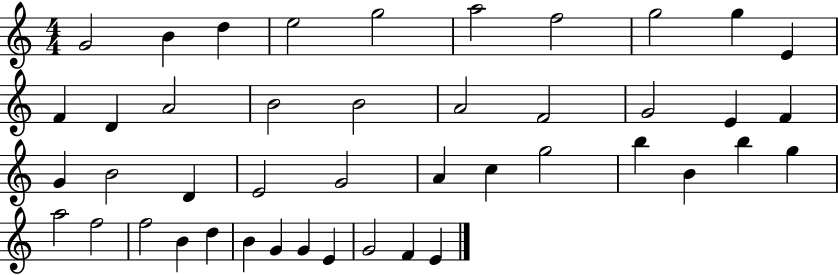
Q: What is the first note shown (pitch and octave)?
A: G4